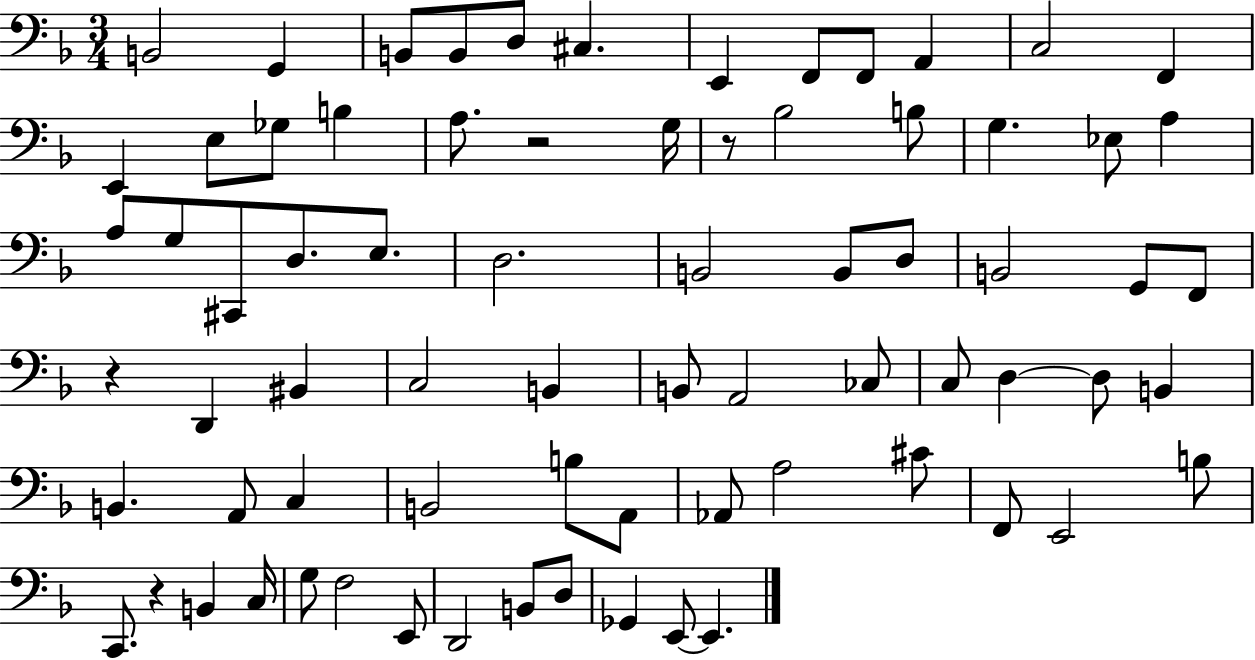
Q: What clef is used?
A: bass